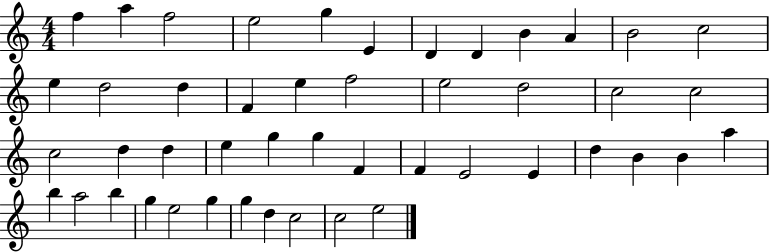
{
  \clef treble
  \numericTimeSignature
  \time 4/4
  \key c \major
  f''4 a''4 f''2 | e''2 g''4 e'4 | d'4 d'4 b'4 a'4 | b'2 c''2 | \break e''4 d''2 d''4 | f'4 e''4 f''2 | e''2 d''2 | c''2 c''2 | \break c''2 d''4 d''4 | e''4 g''4 g''4 f'4 | f'4 e'2 e'4 | d''4 b'4 b'4 a''4 | \break b''4 a''2 b''4 | g''4 e''2 g''4 | g''4 d''4 c''2 | c''2 e''2 | \break \bar "|."
}